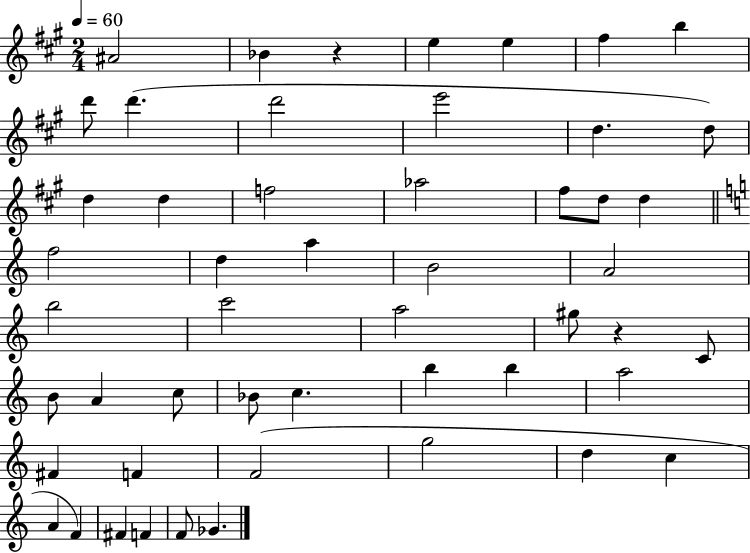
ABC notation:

X:1
T:
M:2/4
L:1/8
Q:1/4=60
K:A
^A4 | _B2 z2 | e2 e2 | f2 b2 |
d' (d'3 | d'4 | e'4 | d3 d) |
d2 d2 | =f4 | _a4 | f d d2 ||
K:Am
f4 | d2 a2 | B4 | A4 |
b4 | c'4 | a4 | ^g z2 C |
B A2 c | _B c3 | b2 b2 | a4 |
^F2 =F2 | (F4 | g4 | d2 c2 |
A2 F2) | ^F2 =F2 | F _G3 |]